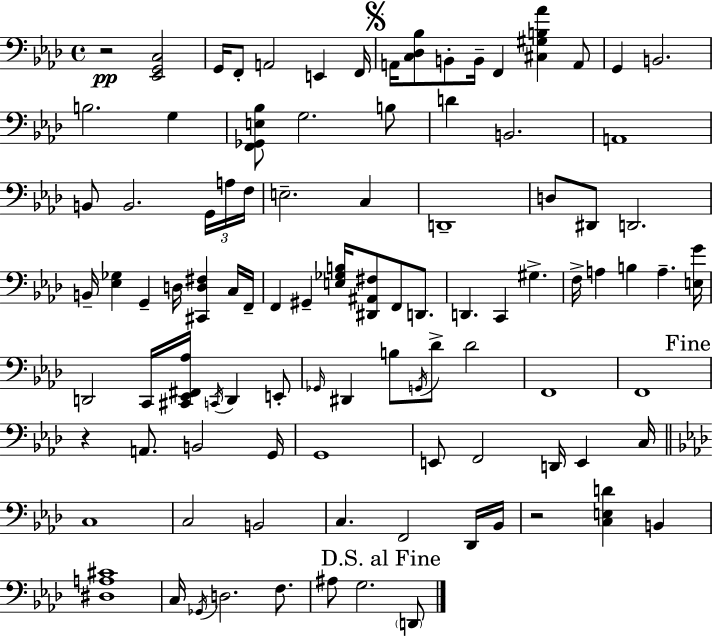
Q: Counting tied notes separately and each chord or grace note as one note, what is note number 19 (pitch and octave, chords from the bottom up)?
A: G3